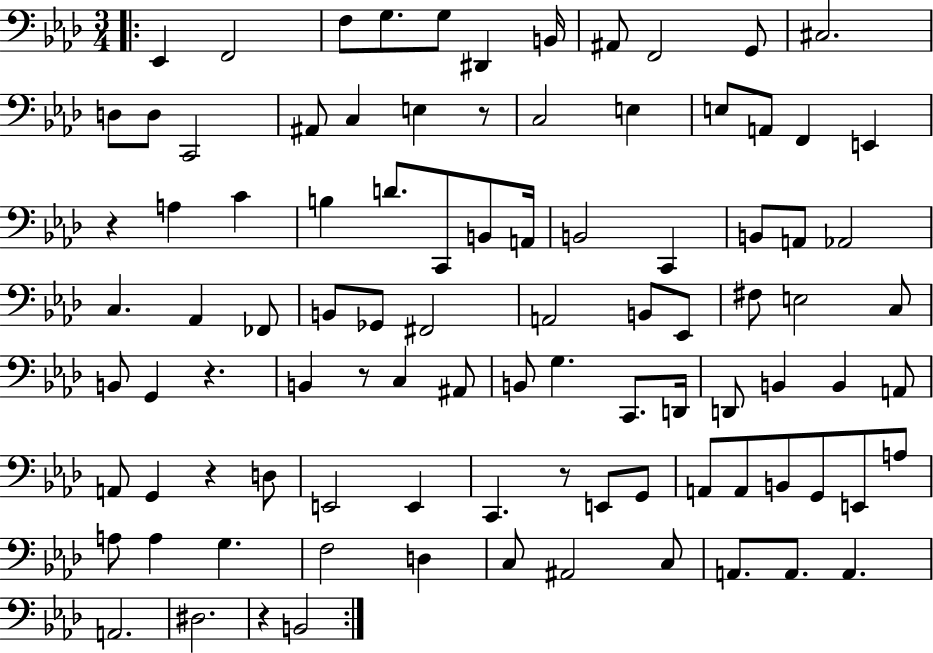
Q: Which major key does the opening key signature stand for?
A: Ab major